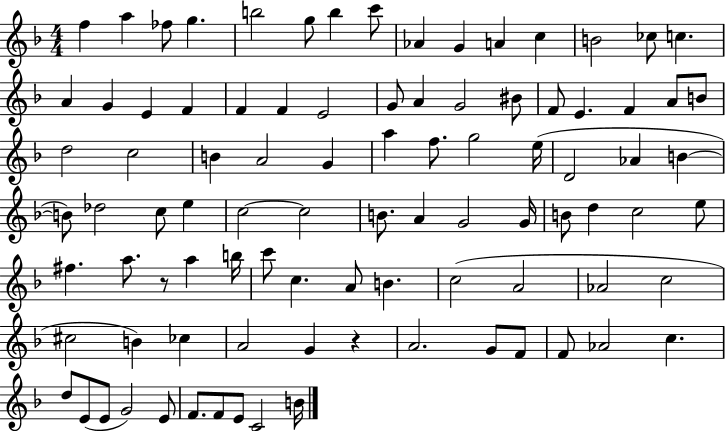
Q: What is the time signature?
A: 4/4